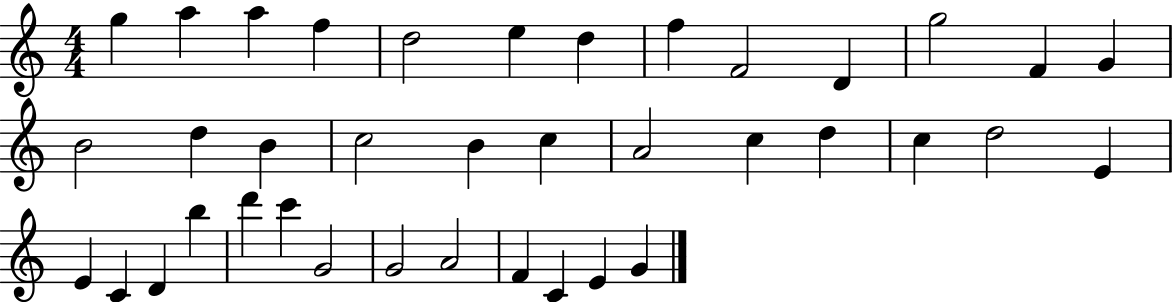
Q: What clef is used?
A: treble